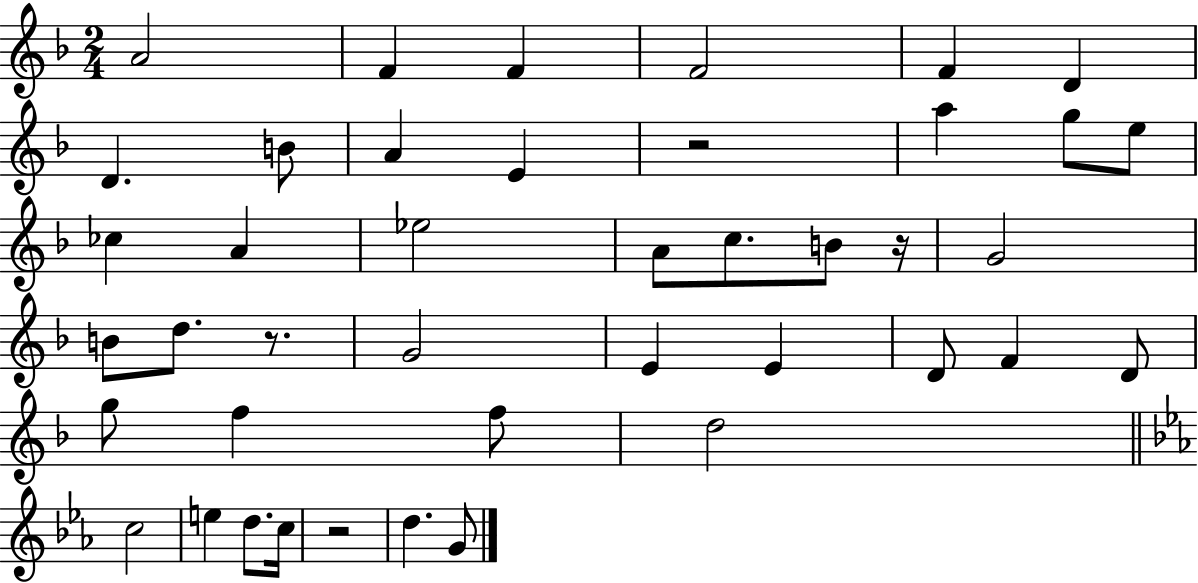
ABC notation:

X:1
T:
M:2/4
L:1/8
K:F
A4 | F2 F2 | F4 | F2 D2 |
D3 =B | A2 E2 | z4 | a2 g e |
_c2 A2 | _e4 | A c3/2 =B z/2 | G4 |
=B d3/2 z3/2 | G4 | E2 E2 | D F2 D |
g f2 f | d4 ||
K:Eb
c4 | =e2 d3/2 c/2 | z4 | d3 G |]